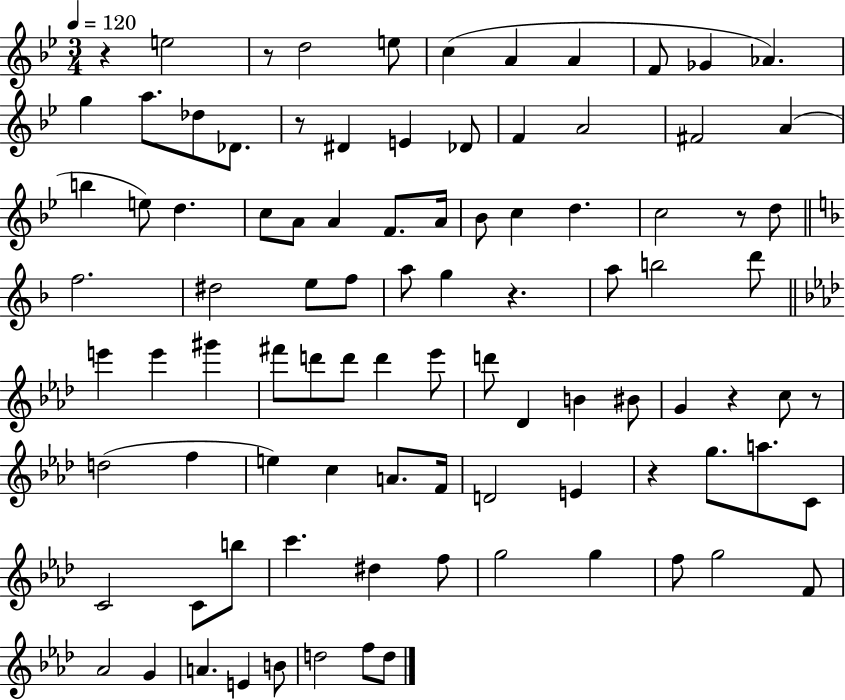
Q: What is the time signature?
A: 3/4